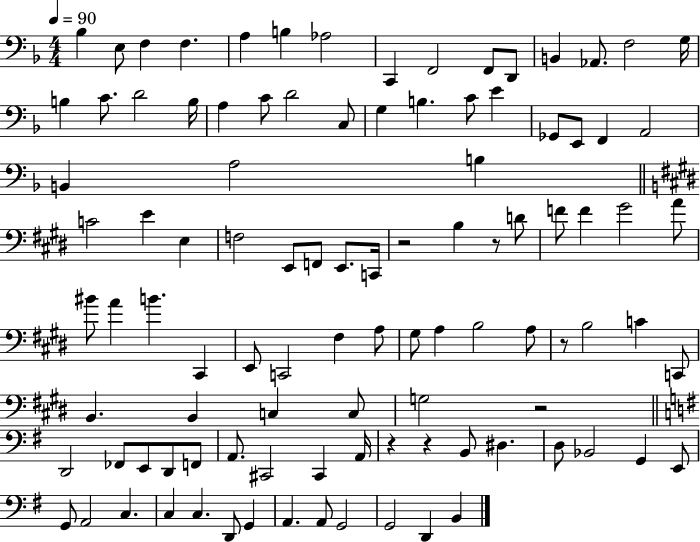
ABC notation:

X:1
T:
M:4/4
L:1/8
Q:1/4=90
K:F clef=bass
B,2 E, F,2 F,3 | A,2 =B,2 _A,4 | C,,2 F,,4 F,, D,, | =B,,2 _A,,3/2 F,4 G,/2 |
=B,2 C3/2 D4 =B,/2 | A,2 C D4 C, | G,2 =B,3 C E2 | _G,, E,, F,,2 A,,4 |
=B,,2 A,4 =B,2 ||
K:E clef=bass
=C4 E2 E,2 | =F,4 E,, =F,, E,,3/2 =C,,/2 | z4 B,2 z =D | =F =F2 G4 A |
^B A2 =B3 C,,2 | E,, =C,,4 F,2 A, | G, A,2 B,4 A, | z B,4 =C2 =C,, |
B,,3 B,,2 =C,2 =C, | =G,4 z4 ||
K:G clef=bass
D,,4 _F,, E,, D,, =F,, | A,,3/2 ^C,,4 ^C,,2 A,,/2 | z2 z2 B,, ^D,3 | D, _B,,4 G,,2 E,, |
G,, A,,4 C,3 | C,2 C,3 D,, G,,2 | A,,3 A,, G,,4 | G,,4 D,,2 B,,2 |]